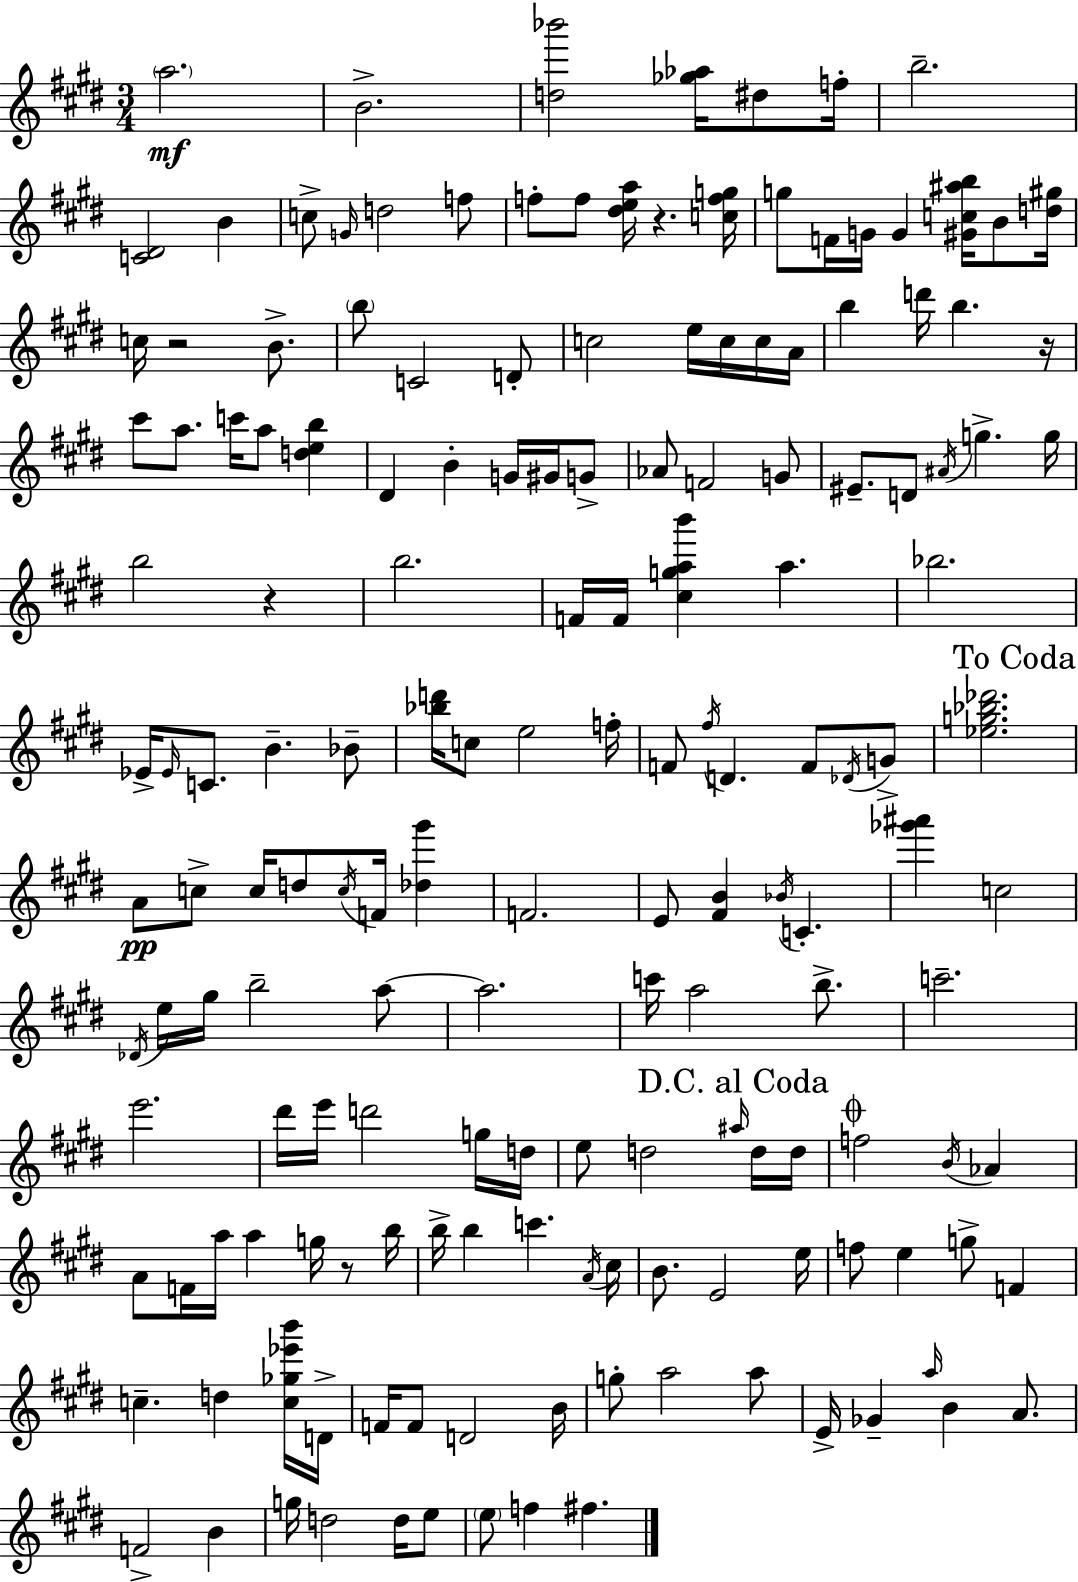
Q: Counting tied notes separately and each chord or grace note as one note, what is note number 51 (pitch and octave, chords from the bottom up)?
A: E#4